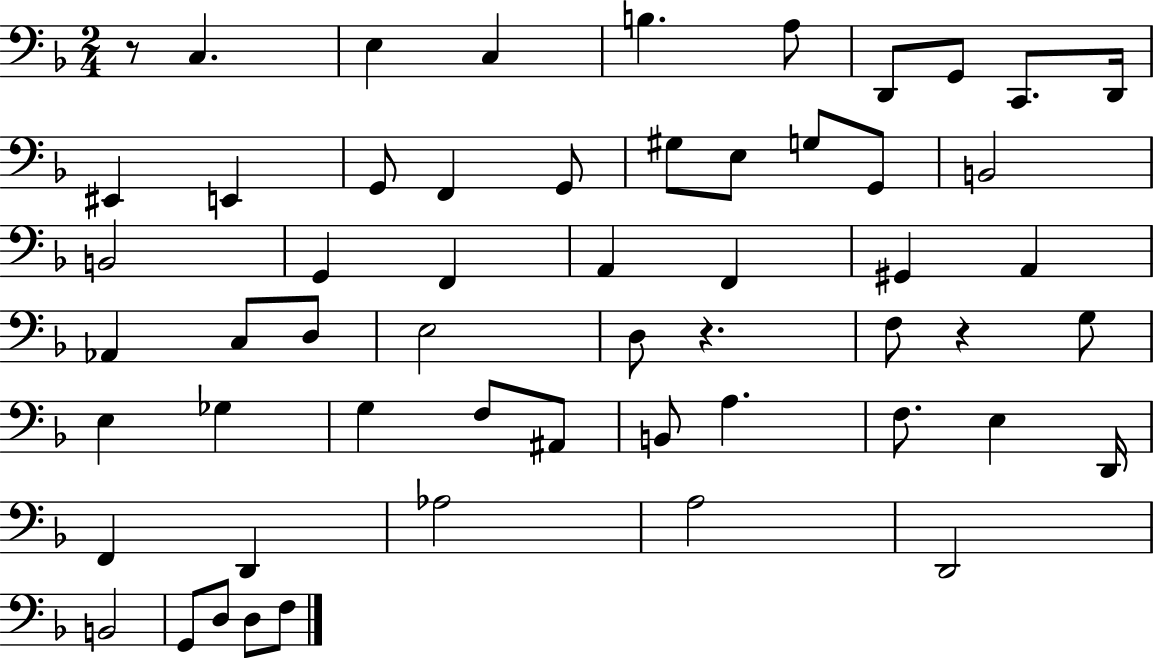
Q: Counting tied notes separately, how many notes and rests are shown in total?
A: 56